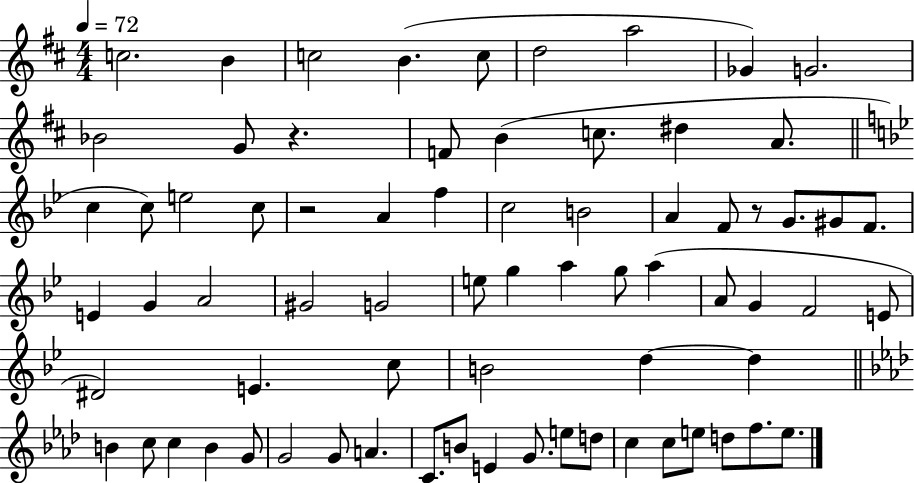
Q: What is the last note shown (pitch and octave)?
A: E5